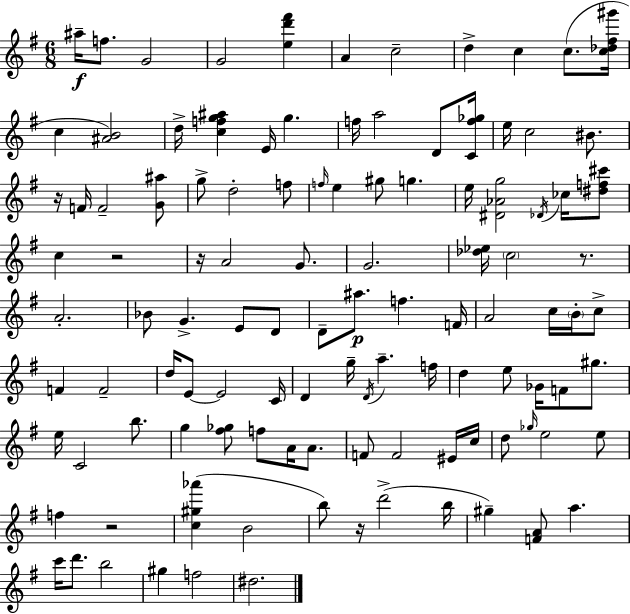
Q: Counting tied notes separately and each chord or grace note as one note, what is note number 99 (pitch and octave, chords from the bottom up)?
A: A5